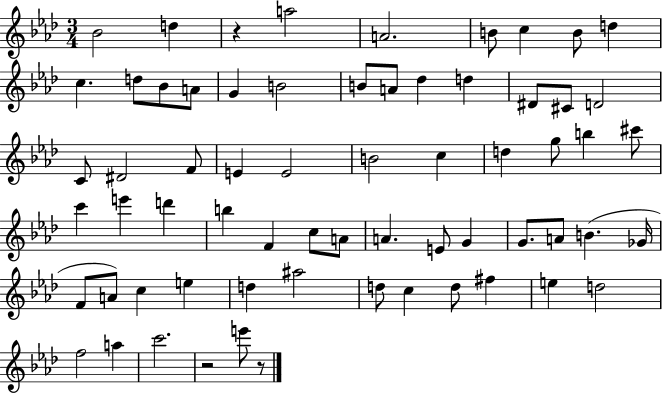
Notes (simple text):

Bb4/h D5/q R/q A5/h A4/h. B4/e C5/q B4/e D5/q C5/q. D5/e Bb4/e A4/e G4/q B4/h B4/e A4/e Db5/q D5/q D#4/e C#4/e D4/h C4/e D#4/h F4/e E4/q E4/h B4/h C5/q D5/q G5/e B5/q C#6/e C6/q E6/q D6/q B5/q F4/q C5/e A4/e A4/q. E4/e G4/q G4/e. A4/e B4/q. Gb4/s F4/e A4/e C5/q E5/q D5/q A#5/h D5/e C5/q D5/e F#5/q E5/q D5/h F5/h A5/q C6/h. R/h E6/e R/e